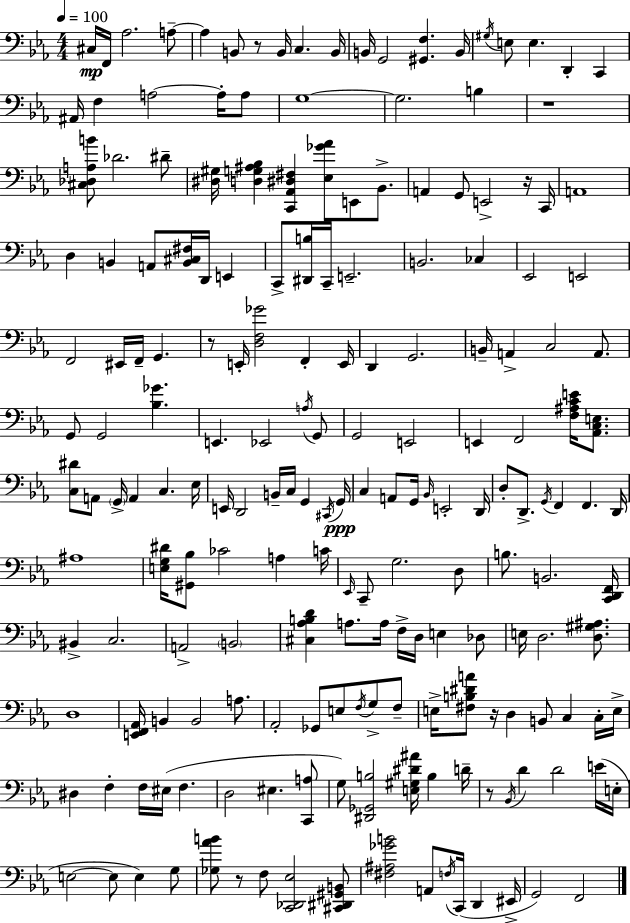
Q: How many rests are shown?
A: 7